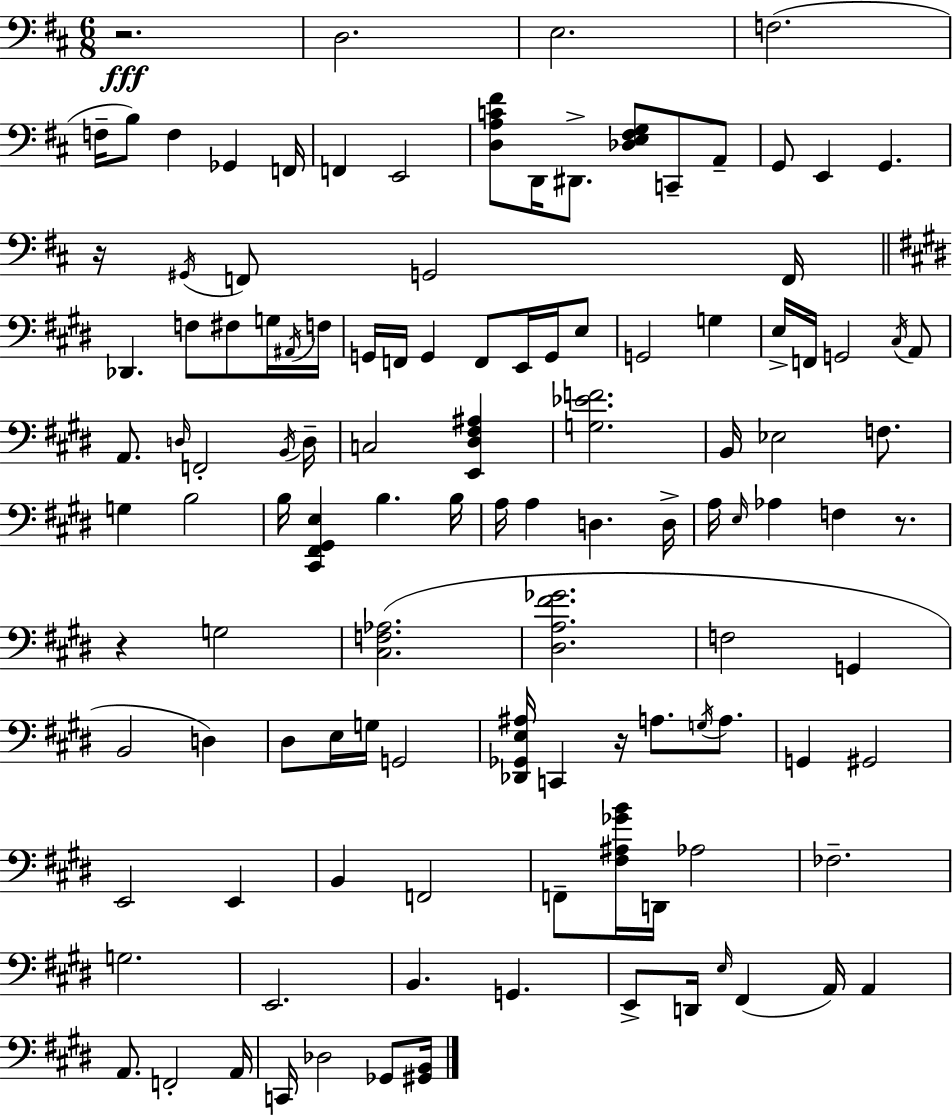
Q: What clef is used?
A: bass